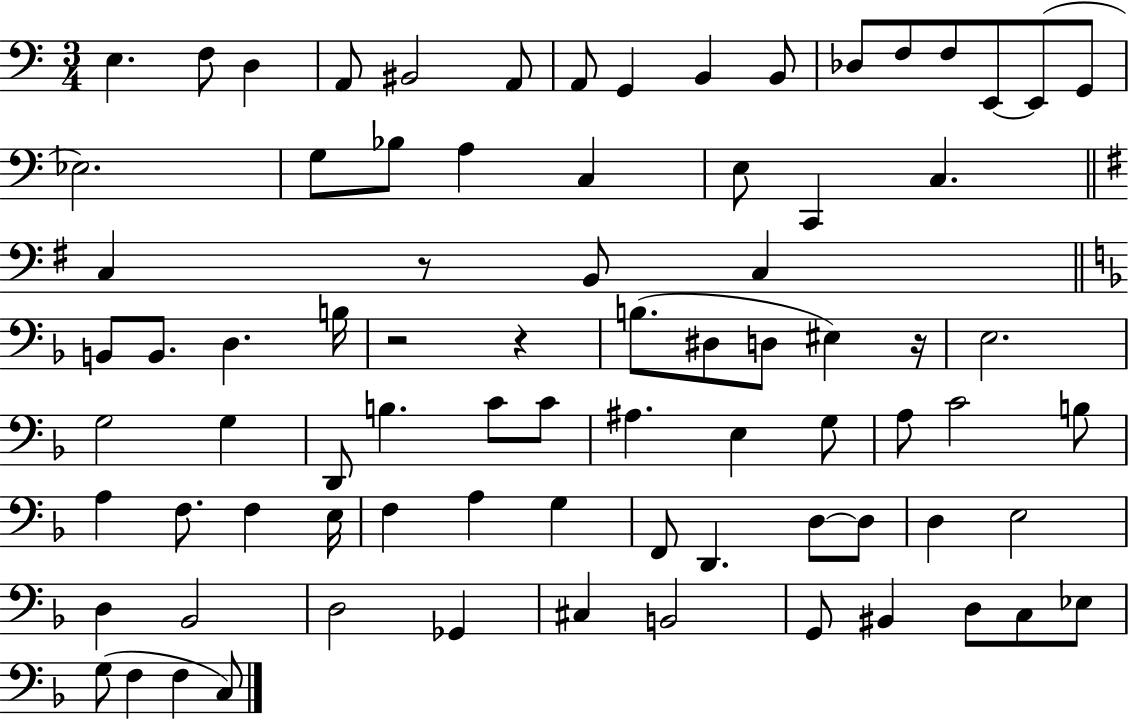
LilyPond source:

{
  \clef bass
  \numericTimeSignature
  \time 3/4
  \key c \major
  e4. f8 d4 | a,8 bis,2 a,8 | a,8 g,4 b,4 b,8 | des8 f8 f8 e,8~ e,8( g,8 | \break ees2.) | g8 bes8 a4 c4 | e8 c,4 c4. | \bar "||" \break \key g \major c4 r8 b,8 c4 | \bar "||" \break \key f \major b,8 b,8. d4. b16 | r2 r4 | b8.( dis8 d8 eis4) r16 | e2. | \break g2 g4 | d,8 b4. c'8 c'8 | ais4. e4 g8 | a8 c'2 b8 | \break a4 f8. f4 e16 | f4 a4 g4 | f,8 d,4. d8~ d8 | d4 e2 | \break d4 bes,2 | d2 ges,4 | cis4 b,2 | g,8 bis,4 d8 c8 ees8 | \break g8( f4 f4 c8) | \bar "|."
}